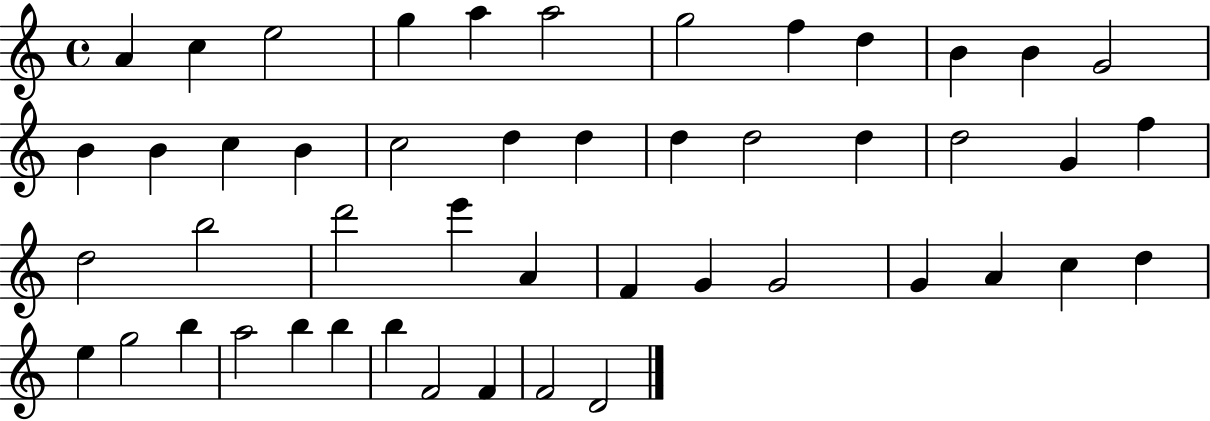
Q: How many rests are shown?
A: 0